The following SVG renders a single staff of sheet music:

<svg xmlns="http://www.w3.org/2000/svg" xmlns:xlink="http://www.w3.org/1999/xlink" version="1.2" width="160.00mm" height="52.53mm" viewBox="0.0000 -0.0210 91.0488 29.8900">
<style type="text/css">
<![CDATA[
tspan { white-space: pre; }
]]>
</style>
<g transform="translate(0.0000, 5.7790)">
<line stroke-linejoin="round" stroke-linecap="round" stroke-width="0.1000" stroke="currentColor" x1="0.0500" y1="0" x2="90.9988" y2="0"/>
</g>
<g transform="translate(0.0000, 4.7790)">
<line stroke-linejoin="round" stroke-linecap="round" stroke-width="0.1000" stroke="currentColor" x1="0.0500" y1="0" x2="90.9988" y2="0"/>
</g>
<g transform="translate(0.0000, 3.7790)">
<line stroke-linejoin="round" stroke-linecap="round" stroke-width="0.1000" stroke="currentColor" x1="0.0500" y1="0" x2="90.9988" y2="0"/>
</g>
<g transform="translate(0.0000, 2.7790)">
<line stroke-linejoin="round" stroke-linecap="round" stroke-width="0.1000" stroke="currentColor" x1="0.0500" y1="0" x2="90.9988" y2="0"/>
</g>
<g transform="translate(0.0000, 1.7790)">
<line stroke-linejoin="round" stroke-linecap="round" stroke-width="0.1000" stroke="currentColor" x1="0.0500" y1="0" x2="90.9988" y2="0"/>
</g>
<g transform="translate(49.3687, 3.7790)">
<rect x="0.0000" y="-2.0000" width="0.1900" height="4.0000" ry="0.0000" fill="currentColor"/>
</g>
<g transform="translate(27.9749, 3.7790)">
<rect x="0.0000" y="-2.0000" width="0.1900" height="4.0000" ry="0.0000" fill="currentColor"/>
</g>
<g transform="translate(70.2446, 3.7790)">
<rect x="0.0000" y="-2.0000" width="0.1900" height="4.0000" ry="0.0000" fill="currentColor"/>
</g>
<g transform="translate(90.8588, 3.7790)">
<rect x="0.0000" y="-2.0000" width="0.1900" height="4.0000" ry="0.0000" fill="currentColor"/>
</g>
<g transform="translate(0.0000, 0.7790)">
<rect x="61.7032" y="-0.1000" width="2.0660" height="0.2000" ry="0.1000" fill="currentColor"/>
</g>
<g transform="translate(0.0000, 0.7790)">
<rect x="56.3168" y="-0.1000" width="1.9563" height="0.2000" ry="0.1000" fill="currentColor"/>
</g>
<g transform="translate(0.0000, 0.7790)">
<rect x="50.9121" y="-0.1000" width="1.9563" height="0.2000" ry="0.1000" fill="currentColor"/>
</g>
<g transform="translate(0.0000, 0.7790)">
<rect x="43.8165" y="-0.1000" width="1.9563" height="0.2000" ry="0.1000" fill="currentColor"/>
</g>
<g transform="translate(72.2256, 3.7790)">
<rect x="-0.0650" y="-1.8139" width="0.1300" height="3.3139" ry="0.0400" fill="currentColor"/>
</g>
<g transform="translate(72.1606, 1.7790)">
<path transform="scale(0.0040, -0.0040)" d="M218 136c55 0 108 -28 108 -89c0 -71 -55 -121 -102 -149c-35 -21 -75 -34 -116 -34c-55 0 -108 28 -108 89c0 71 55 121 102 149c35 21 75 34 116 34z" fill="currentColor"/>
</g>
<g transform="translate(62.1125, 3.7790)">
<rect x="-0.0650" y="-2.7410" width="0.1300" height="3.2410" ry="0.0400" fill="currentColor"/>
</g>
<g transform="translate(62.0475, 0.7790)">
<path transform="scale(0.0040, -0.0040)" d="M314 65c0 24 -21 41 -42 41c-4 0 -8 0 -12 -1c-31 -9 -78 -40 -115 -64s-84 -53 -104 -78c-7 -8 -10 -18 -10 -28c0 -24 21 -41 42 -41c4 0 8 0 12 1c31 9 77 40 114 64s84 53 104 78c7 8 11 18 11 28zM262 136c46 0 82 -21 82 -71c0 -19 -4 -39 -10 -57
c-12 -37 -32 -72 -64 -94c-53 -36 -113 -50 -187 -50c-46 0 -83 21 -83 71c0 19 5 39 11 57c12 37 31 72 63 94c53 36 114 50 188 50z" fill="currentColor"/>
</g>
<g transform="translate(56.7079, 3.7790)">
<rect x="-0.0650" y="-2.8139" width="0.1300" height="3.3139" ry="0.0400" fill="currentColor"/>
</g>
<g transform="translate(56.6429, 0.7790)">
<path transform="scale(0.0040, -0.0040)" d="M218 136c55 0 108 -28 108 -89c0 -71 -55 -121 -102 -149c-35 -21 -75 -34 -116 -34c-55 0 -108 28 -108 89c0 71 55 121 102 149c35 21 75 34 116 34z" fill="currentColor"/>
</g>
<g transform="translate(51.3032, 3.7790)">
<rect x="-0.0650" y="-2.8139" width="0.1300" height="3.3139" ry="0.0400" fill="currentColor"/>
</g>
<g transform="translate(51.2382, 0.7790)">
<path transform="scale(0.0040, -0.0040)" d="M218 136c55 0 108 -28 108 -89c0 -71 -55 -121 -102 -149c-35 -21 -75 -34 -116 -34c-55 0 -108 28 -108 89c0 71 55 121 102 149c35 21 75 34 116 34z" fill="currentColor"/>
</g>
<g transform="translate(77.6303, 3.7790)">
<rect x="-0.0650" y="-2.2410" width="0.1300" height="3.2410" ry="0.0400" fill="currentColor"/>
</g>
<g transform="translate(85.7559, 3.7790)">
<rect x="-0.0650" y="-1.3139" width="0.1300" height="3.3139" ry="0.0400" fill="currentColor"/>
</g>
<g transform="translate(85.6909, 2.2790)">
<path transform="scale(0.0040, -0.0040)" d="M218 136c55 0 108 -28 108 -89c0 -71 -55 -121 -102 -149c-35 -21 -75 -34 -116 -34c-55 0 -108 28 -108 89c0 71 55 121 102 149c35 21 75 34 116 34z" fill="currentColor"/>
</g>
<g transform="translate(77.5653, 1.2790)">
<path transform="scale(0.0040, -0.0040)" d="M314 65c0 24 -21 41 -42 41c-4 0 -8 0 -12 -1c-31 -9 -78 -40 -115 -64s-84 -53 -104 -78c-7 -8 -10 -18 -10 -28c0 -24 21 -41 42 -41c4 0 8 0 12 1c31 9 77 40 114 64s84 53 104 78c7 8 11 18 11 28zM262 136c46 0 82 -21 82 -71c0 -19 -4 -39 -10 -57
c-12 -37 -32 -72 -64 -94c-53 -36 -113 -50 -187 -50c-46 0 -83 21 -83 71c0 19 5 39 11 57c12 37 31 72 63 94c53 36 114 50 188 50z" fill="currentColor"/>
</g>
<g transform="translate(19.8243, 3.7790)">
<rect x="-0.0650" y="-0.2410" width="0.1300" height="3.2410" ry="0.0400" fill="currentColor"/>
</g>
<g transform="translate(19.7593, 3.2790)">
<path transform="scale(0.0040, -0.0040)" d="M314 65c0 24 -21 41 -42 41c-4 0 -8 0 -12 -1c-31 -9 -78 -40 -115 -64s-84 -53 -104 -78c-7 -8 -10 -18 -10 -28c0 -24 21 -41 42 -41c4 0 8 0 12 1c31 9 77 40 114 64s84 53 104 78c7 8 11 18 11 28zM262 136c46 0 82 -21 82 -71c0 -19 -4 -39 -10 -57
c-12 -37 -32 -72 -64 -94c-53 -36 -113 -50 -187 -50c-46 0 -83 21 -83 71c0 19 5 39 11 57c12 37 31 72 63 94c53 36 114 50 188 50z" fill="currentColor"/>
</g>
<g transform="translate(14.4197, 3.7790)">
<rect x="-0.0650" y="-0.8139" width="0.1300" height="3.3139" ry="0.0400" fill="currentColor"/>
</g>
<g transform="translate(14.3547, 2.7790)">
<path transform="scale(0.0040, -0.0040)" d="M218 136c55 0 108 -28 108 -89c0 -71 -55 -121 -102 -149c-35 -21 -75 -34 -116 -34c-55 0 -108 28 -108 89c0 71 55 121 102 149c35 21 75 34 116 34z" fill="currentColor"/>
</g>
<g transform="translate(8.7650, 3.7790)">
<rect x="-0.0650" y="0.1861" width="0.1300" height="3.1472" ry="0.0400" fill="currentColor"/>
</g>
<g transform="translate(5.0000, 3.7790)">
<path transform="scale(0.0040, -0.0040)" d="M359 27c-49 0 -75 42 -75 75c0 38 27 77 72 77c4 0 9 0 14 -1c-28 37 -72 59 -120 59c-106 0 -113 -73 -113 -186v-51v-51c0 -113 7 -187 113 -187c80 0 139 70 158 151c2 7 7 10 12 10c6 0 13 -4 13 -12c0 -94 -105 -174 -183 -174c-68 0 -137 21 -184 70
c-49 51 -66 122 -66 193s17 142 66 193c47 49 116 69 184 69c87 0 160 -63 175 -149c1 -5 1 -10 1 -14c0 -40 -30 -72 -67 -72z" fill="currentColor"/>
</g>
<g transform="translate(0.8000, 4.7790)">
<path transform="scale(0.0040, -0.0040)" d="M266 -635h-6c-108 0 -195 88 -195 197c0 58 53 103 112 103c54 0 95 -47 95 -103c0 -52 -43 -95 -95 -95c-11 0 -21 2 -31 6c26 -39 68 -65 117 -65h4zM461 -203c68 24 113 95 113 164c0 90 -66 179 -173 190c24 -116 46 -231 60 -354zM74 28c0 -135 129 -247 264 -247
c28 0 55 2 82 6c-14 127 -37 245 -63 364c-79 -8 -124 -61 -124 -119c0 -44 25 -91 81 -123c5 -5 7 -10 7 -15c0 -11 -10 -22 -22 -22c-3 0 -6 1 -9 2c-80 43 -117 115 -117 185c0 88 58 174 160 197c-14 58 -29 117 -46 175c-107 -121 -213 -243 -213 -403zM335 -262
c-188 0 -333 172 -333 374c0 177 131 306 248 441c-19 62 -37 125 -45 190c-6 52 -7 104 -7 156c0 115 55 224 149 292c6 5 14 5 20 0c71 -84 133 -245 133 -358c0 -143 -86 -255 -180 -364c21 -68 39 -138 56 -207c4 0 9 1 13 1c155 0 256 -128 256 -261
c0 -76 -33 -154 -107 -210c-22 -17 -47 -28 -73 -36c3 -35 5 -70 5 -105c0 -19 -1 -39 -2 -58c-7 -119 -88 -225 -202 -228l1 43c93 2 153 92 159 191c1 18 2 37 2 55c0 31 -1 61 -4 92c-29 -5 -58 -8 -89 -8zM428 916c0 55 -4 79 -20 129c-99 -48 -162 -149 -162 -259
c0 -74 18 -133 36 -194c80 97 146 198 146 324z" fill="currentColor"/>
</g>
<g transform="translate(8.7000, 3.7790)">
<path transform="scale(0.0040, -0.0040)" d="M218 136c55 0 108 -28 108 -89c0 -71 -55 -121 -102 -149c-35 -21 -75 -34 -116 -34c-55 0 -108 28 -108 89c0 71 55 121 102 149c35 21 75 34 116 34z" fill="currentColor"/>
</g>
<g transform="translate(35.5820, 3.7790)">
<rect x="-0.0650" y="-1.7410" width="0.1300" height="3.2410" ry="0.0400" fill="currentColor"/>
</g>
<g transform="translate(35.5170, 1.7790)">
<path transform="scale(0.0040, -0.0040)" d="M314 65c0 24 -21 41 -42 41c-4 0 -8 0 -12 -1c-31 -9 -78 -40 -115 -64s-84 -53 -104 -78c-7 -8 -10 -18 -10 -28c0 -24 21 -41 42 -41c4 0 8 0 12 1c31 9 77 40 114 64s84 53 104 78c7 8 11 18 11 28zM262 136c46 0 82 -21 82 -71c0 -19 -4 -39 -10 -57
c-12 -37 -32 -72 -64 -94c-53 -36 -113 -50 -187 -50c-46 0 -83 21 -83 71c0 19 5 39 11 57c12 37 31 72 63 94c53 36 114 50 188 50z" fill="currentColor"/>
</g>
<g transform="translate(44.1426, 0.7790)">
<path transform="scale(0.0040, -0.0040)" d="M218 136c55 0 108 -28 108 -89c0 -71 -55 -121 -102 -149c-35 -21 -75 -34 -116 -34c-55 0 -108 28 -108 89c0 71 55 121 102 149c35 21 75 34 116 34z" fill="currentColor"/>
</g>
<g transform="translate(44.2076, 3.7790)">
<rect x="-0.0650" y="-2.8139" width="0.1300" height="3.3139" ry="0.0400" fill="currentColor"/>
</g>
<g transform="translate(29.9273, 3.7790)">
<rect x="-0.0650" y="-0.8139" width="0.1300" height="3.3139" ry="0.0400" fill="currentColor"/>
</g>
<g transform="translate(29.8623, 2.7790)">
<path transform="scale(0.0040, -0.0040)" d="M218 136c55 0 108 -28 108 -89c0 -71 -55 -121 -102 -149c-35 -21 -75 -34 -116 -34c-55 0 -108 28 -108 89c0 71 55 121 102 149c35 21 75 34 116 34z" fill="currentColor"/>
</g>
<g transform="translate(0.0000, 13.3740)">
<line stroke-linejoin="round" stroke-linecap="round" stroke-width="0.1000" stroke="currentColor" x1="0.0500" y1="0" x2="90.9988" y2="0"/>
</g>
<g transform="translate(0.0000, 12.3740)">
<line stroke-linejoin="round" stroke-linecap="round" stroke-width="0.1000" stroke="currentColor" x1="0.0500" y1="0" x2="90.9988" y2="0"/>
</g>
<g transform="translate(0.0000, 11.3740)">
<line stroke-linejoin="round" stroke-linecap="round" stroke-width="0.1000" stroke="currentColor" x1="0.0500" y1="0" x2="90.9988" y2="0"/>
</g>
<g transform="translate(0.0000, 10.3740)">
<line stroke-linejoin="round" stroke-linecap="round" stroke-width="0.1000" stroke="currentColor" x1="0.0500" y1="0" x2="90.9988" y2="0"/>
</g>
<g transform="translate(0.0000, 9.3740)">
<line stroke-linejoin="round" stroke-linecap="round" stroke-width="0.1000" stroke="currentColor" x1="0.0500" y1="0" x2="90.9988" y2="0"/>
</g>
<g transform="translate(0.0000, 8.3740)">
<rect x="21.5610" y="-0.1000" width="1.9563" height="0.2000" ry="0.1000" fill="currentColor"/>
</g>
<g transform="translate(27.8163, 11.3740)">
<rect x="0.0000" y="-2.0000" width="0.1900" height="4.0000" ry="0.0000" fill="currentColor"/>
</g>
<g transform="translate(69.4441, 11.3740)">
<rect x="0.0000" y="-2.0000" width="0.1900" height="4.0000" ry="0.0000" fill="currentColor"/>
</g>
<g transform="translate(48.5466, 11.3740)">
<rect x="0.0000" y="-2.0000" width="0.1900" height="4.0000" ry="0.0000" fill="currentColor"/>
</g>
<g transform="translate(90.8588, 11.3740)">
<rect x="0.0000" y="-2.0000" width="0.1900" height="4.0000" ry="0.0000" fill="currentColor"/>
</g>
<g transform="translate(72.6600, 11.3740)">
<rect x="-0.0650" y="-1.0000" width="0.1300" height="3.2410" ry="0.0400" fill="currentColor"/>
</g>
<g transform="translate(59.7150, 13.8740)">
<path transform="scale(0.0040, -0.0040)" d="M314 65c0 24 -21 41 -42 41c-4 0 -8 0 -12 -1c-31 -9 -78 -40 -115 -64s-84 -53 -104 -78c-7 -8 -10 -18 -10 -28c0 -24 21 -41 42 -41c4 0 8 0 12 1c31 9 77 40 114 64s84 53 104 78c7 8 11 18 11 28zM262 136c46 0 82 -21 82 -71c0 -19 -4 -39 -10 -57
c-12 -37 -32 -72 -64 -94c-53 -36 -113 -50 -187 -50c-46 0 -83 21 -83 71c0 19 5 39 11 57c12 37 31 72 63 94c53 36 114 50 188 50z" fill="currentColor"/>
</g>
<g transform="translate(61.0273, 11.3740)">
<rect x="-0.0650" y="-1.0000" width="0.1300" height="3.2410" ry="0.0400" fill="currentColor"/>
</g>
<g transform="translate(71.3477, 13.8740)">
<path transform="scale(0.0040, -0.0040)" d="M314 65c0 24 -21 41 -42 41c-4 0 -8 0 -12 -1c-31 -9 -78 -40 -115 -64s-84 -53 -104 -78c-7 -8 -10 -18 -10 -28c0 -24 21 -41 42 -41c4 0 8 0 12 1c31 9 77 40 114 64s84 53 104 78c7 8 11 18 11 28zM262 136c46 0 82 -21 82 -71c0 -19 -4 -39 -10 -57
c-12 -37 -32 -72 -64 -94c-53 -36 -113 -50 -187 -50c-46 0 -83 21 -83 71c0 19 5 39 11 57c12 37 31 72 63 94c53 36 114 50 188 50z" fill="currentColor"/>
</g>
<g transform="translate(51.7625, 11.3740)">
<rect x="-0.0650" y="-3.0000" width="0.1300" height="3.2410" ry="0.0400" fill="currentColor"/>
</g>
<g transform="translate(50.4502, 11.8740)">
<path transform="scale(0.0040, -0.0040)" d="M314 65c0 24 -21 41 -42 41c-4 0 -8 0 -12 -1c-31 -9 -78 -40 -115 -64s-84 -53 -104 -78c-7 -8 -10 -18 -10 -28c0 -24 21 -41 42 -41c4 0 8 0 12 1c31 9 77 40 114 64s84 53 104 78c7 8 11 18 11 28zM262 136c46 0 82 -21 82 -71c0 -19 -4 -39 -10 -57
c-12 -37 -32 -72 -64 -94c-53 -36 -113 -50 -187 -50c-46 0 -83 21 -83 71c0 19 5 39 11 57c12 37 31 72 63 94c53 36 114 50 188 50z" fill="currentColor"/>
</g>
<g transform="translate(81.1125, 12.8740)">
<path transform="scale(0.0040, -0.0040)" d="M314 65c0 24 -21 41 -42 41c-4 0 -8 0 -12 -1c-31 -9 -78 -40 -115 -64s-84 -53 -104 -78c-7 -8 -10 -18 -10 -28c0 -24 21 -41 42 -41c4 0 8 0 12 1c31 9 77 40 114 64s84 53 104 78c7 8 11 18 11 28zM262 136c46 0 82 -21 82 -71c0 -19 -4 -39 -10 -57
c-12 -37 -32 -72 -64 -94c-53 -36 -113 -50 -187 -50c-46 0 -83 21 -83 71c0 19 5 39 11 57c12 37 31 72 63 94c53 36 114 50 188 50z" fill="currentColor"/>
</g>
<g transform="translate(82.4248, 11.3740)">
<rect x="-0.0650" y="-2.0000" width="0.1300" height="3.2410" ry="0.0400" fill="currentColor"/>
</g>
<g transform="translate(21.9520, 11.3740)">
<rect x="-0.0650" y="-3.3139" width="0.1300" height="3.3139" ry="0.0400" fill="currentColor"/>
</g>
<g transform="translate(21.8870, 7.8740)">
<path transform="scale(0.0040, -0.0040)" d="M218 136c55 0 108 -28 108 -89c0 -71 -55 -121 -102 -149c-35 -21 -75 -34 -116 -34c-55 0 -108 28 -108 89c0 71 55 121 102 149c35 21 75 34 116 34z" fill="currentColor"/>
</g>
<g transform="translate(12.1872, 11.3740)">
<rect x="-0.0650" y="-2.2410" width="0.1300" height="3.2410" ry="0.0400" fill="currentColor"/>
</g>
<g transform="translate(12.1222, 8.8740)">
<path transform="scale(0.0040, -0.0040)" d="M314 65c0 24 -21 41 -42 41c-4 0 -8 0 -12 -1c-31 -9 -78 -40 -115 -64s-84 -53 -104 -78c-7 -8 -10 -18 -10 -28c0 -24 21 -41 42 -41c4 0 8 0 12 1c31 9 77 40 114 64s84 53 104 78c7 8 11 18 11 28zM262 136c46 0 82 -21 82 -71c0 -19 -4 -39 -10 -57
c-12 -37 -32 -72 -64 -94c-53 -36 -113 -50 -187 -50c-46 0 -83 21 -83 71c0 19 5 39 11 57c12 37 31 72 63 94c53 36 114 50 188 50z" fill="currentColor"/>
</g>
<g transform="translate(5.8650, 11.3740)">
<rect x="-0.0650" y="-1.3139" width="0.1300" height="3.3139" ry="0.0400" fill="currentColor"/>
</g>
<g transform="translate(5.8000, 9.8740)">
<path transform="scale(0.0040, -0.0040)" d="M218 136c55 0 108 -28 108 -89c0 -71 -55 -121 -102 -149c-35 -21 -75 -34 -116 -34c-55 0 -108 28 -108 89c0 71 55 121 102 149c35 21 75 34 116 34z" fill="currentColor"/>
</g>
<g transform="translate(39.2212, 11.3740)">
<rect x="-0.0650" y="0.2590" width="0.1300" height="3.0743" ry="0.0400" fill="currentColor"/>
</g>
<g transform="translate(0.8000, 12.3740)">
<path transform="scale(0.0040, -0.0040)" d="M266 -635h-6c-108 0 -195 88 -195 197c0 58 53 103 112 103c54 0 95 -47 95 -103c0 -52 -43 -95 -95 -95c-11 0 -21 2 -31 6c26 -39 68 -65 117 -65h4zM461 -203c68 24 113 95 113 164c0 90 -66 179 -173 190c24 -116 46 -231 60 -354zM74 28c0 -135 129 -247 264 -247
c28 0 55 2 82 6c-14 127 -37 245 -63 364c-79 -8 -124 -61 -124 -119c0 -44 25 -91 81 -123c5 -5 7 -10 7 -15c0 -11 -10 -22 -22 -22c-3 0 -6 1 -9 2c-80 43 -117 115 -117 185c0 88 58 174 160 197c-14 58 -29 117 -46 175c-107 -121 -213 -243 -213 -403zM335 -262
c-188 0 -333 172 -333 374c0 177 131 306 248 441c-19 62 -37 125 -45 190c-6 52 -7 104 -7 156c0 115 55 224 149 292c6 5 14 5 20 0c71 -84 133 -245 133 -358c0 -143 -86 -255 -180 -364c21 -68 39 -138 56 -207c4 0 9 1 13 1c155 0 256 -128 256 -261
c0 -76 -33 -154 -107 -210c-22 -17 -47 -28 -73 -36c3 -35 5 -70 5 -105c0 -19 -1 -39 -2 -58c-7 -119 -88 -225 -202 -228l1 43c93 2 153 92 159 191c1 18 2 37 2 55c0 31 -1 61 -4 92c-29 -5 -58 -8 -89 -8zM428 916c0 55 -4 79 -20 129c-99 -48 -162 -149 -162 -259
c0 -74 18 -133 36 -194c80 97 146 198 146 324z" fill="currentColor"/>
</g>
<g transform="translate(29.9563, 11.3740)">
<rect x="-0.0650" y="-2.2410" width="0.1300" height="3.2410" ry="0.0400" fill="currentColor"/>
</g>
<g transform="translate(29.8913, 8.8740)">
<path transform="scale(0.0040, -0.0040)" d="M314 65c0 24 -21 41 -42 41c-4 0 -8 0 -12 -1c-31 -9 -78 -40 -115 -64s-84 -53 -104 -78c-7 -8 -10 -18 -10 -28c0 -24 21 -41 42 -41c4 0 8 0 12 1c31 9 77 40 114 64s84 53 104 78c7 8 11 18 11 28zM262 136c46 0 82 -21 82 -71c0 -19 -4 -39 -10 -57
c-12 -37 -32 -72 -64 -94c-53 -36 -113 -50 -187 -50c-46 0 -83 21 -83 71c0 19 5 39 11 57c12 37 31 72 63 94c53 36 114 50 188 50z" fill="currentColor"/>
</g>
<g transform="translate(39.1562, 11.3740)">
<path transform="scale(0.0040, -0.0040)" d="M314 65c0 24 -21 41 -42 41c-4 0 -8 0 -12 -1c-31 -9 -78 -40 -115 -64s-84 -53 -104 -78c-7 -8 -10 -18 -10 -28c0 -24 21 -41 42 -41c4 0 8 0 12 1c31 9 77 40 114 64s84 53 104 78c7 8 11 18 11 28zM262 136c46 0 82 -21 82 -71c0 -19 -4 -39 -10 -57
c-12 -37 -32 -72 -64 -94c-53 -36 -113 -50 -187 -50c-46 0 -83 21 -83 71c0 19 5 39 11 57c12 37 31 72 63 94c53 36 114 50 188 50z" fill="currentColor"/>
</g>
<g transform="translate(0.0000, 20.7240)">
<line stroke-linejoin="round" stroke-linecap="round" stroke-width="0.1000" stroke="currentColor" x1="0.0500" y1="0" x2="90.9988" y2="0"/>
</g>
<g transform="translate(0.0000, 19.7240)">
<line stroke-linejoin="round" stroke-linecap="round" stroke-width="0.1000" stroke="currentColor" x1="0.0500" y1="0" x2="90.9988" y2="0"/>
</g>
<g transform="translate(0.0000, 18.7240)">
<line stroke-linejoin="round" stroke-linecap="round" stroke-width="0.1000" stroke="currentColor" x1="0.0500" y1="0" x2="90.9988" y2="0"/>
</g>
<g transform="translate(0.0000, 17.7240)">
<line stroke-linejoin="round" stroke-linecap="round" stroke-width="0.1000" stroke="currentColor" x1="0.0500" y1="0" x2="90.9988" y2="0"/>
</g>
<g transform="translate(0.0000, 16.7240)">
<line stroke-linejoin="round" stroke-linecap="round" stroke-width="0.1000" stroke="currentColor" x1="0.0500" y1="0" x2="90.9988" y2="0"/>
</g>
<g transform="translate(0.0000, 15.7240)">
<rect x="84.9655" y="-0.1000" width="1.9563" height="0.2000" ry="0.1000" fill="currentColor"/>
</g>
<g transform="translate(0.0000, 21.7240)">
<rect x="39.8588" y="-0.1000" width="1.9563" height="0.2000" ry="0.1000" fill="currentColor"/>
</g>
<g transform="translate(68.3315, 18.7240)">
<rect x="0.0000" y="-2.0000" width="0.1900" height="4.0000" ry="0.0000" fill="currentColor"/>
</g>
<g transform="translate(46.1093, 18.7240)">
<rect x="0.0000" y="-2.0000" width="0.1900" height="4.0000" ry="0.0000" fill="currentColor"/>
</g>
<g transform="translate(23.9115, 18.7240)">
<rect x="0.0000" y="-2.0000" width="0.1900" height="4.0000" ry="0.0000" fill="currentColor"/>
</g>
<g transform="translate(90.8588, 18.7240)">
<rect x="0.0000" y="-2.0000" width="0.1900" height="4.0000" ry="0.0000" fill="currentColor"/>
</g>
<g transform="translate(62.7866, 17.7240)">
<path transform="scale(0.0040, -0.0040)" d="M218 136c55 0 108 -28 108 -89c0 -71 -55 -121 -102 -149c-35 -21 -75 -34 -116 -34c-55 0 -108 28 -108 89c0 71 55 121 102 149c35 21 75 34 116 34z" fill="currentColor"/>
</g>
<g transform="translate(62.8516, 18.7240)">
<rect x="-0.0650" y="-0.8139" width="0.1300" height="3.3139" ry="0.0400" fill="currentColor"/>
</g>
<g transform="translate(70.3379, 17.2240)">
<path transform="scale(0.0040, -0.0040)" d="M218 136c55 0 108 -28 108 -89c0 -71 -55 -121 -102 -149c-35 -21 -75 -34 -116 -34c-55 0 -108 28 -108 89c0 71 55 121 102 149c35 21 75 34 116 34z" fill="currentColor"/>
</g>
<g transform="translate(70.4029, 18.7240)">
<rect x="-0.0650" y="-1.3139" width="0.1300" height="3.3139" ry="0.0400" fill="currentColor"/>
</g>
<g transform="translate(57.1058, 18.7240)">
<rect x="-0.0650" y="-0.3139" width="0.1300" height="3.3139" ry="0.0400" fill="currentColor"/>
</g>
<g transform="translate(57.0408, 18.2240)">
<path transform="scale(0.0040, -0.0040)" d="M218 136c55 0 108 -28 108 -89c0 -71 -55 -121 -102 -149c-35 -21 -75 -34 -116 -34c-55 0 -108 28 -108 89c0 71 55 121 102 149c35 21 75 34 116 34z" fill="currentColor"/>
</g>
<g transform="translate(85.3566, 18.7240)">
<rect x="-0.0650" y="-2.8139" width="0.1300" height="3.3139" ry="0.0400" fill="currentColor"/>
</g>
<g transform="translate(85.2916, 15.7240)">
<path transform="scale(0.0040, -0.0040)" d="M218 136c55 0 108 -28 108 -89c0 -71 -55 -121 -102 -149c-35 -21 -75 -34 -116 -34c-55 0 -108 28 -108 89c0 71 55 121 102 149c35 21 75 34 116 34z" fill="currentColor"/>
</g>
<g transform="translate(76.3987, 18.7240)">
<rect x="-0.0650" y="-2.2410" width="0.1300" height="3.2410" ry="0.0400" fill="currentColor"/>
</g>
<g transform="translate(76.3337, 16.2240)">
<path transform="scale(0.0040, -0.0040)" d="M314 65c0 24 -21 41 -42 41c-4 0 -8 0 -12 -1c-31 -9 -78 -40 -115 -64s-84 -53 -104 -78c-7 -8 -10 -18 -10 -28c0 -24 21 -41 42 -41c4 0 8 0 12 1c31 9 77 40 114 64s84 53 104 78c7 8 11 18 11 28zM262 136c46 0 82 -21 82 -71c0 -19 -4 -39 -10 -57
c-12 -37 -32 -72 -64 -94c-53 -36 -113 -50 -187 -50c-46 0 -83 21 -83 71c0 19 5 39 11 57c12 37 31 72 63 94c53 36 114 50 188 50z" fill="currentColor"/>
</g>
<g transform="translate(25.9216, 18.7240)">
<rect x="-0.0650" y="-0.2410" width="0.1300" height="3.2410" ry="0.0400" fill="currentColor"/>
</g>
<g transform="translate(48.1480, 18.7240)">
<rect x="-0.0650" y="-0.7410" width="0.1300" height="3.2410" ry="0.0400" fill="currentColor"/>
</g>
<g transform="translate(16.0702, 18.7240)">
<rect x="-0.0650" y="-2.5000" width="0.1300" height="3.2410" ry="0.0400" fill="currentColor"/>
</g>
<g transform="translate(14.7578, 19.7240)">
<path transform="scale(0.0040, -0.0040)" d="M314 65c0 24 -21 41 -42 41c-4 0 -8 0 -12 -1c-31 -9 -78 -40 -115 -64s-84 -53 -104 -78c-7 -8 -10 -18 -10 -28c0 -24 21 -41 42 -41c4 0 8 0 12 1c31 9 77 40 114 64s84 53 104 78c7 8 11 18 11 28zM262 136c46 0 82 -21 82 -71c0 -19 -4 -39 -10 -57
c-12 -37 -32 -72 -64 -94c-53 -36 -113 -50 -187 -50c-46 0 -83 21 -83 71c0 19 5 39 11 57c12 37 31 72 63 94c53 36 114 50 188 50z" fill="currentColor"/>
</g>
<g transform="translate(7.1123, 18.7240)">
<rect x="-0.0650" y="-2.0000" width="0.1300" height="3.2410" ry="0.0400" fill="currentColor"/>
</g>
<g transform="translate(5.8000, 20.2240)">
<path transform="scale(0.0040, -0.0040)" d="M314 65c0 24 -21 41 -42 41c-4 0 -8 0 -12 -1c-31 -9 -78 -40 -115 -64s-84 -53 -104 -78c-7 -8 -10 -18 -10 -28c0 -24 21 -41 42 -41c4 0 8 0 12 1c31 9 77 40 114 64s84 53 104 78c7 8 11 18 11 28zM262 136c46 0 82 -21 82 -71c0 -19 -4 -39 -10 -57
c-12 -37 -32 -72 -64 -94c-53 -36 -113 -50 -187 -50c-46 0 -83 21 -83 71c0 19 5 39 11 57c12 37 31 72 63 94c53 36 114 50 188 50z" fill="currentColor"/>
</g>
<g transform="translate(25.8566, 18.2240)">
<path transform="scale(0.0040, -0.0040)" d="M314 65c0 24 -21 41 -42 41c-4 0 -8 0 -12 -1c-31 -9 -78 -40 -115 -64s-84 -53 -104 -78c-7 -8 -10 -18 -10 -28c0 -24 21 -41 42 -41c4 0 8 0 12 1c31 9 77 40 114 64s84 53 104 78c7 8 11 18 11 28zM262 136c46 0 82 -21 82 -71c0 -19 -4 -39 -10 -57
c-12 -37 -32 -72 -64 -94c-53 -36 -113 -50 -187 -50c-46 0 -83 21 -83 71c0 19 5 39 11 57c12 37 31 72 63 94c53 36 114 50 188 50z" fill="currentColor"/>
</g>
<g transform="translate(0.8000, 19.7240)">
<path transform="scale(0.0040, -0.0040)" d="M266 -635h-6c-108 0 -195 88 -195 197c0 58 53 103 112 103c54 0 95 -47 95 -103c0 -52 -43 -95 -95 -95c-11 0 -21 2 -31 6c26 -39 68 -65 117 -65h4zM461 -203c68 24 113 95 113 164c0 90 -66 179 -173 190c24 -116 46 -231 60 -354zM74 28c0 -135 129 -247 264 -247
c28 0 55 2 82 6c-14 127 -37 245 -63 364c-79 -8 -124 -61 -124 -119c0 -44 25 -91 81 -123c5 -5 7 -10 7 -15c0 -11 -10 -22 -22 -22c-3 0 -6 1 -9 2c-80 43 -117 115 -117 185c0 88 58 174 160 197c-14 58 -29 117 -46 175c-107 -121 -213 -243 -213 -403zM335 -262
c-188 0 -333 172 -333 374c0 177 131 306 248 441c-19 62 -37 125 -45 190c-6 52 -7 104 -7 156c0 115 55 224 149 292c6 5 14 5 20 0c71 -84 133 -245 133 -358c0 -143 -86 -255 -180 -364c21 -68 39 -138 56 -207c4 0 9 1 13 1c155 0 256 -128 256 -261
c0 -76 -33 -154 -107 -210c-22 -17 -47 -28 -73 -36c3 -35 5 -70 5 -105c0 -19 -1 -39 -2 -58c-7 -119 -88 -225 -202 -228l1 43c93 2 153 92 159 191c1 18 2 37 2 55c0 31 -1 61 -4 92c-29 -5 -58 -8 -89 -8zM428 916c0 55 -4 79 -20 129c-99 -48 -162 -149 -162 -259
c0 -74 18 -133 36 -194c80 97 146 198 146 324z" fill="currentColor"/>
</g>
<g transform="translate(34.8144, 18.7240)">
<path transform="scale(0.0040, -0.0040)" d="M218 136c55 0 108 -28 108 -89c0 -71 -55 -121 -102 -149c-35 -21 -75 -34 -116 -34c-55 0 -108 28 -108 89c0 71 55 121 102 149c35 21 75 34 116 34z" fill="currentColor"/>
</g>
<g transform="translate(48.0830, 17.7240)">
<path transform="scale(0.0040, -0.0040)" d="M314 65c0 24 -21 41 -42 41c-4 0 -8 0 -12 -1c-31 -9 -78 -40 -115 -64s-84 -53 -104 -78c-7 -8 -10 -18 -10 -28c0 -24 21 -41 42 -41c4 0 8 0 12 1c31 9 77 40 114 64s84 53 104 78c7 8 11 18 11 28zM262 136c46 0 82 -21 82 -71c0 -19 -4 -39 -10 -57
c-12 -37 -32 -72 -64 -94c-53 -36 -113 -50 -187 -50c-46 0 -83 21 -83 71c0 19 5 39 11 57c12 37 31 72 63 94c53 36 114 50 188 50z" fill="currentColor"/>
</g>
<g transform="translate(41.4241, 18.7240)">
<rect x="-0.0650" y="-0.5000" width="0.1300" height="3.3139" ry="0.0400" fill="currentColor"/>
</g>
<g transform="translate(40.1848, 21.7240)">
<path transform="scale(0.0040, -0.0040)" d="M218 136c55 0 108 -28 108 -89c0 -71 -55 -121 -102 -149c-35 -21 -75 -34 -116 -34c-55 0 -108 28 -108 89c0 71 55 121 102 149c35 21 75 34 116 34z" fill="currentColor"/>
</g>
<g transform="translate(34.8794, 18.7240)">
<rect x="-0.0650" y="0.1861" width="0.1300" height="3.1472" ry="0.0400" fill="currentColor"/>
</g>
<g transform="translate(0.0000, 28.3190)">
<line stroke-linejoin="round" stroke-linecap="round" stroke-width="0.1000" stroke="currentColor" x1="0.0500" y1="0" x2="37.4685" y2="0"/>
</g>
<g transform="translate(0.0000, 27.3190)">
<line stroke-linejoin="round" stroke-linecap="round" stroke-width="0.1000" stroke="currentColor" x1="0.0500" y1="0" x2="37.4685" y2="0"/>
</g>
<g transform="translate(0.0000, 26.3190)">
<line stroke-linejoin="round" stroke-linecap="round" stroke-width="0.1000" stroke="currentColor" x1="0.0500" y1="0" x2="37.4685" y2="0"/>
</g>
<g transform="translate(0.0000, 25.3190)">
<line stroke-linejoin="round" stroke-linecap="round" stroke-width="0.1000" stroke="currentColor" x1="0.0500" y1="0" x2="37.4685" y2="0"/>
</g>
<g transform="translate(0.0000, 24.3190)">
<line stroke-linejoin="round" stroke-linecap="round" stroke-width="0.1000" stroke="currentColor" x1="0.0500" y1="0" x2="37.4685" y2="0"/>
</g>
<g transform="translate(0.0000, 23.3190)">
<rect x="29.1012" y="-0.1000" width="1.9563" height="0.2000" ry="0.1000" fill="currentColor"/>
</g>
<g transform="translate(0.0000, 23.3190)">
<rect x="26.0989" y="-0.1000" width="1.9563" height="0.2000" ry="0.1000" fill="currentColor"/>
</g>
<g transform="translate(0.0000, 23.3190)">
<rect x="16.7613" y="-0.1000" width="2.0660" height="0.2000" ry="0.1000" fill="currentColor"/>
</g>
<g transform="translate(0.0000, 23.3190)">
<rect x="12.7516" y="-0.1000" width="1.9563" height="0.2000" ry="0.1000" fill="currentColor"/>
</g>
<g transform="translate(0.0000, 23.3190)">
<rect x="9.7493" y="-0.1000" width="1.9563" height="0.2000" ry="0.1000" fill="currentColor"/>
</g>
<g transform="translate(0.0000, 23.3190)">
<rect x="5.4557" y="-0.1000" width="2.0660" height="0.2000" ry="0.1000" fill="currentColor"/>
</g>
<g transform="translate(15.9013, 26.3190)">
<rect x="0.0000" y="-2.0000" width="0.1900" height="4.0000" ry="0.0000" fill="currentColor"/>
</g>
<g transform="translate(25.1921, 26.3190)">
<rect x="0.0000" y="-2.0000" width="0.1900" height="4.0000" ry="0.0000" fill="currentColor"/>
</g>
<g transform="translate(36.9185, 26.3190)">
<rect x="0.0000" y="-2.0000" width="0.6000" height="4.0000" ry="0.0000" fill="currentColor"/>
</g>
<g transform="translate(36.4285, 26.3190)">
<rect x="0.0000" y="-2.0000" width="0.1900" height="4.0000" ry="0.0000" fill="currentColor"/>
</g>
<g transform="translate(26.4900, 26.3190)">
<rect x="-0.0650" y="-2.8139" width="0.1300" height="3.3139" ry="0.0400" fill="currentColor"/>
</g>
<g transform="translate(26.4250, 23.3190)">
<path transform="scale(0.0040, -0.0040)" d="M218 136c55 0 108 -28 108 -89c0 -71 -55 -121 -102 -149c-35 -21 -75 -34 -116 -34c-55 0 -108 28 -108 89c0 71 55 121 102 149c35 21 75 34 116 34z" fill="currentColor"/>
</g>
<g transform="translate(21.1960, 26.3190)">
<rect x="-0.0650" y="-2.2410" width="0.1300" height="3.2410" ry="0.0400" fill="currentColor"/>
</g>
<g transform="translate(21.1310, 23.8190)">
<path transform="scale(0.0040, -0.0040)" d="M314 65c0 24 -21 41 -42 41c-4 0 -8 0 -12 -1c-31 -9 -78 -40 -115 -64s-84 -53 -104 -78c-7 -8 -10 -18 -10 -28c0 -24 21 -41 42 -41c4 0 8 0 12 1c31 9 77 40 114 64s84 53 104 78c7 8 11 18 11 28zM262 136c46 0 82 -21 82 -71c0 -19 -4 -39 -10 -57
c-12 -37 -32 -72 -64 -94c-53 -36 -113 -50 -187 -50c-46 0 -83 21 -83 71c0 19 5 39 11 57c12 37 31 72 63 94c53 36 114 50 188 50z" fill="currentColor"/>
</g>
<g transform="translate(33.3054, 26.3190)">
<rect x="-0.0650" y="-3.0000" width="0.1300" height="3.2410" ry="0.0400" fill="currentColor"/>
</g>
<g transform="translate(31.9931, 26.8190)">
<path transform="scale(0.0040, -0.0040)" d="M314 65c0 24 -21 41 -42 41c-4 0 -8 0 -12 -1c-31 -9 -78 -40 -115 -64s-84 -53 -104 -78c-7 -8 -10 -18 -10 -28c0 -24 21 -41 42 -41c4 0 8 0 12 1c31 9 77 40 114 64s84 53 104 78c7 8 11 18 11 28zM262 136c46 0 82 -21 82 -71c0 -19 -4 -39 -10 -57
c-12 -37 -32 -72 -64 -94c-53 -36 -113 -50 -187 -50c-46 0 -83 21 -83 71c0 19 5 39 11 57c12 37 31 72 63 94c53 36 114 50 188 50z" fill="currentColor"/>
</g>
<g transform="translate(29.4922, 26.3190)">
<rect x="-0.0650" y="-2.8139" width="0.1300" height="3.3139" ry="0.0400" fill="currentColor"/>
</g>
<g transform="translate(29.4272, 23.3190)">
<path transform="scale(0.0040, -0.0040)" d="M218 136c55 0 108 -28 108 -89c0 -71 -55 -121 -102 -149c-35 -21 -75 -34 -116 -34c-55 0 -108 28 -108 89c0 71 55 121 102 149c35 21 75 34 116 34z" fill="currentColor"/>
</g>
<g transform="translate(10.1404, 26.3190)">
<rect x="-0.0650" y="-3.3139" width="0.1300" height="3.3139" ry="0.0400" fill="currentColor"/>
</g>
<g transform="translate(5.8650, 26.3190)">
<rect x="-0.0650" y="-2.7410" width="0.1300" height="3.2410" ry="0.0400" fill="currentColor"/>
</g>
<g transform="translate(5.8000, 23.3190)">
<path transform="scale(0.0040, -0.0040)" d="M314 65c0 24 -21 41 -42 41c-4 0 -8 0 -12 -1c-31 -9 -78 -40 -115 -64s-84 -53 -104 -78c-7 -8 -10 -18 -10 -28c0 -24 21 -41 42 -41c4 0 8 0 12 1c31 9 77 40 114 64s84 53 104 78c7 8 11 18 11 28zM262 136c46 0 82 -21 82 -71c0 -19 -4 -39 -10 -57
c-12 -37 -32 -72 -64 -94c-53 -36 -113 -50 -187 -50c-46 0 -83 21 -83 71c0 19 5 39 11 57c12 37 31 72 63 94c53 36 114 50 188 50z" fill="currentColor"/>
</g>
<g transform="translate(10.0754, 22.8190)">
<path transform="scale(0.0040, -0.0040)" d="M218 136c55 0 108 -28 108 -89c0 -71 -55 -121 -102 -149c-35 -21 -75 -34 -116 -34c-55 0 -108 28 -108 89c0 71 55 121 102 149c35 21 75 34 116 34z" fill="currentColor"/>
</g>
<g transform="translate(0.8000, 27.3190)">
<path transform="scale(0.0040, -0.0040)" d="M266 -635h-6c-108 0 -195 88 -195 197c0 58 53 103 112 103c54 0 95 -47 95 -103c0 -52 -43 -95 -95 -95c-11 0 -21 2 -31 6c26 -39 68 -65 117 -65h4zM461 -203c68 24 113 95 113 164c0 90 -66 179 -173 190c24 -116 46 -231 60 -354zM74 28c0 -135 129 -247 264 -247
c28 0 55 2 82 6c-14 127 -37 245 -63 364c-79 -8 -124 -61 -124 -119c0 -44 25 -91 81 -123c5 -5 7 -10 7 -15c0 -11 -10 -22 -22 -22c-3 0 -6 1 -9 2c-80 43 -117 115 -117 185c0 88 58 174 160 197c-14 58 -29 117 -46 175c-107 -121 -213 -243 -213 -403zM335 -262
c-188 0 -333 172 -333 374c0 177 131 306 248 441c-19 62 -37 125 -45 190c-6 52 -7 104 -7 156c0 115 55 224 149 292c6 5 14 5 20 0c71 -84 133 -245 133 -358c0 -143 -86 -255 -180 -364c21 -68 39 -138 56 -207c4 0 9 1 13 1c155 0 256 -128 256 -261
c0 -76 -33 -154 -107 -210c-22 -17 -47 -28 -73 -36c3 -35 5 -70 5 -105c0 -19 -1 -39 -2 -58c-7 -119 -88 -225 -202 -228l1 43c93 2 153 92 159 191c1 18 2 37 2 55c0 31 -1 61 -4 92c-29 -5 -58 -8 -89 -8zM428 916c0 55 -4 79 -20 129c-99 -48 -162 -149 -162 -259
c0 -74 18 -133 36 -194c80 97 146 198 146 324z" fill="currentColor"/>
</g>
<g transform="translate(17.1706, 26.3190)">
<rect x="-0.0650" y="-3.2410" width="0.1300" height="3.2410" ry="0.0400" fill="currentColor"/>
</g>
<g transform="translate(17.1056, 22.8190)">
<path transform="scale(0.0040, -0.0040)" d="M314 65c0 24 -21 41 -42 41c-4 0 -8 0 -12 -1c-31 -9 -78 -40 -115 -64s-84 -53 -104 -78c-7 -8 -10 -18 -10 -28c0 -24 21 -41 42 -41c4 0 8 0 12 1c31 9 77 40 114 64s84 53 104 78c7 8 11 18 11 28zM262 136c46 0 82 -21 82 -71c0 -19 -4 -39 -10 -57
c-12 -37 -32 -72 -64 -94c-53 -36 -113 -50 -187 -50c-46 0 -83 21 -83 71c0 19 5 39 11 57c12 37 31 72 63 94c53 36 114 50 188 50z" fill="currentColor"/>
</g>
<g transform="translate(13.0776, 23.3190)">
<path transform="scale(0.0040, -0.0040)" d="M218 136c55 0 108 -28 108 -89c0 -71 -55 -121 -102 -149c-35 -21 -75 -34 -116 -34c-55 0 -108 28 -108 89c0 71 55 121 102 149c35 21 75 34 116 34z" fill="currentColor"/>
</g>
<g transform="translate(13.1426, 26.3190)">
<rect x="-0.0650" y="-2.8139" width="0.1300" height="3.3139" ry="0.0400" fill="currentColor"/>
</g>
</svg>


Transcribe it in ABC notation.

X:1
T:
M:C
L:1/8
K:C
B2 d2 c4 | d2 f4 a2 | a2 a2 a4 | f2 g4 e2 |
e2 g4 b2 | g4 B4 | A4 D4 | D4 F4 |
F4 G4 | c4 B2 C2 | d4 c2 d2 | e2 g4 a2 |
a4 b2 a2 | b4 g4 | a2 a2 A4 |]